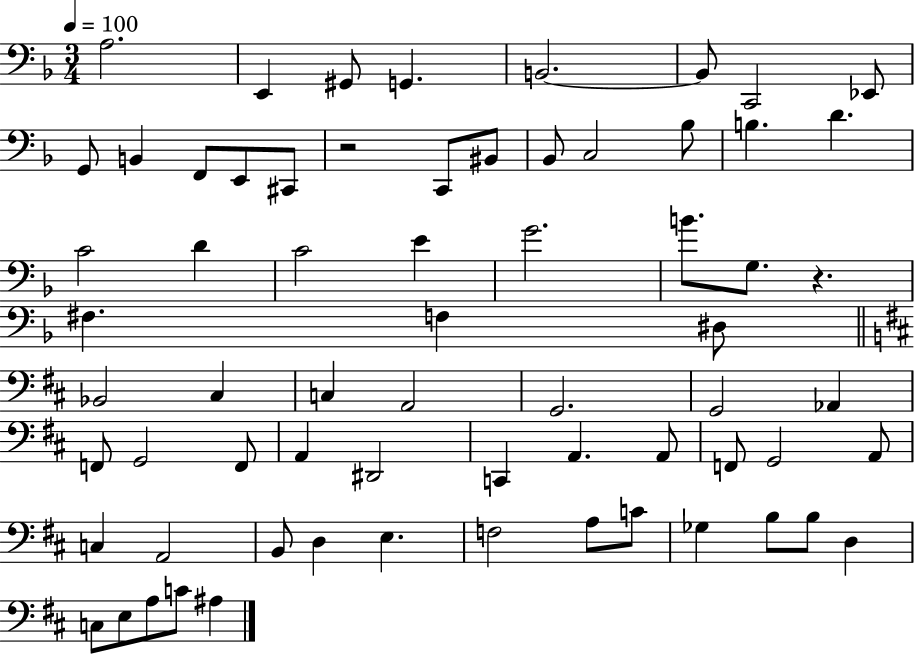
A3/h. E2/q G#2/e G2/q. B2/h. B2/e C2/h Eb2/e G2/e B2/q F2/e E2/e C#2/e R/h C2/e B#2/e Bb2/e C3/h Bb3/e B3/q. D4/q. C4/h D4/q C4/h E4/q G4/h. B4/e. G3/e. R/q. F#3/q. F3/q D#3/e Bb2/h C#3/q C3/q A2/h G2/h. G2/h Ab2/q F2/e G2/h F2/e A2/q D#2/h C2/q A2/q. A2/e F2/e G2/h A2/e C3/q A2/h B2/e D3/q E3/q. F3/h A3/e C4/e Gb3/q B3/e B3/e D3/q C3/e E3/e A3/e C4/e A#3/q